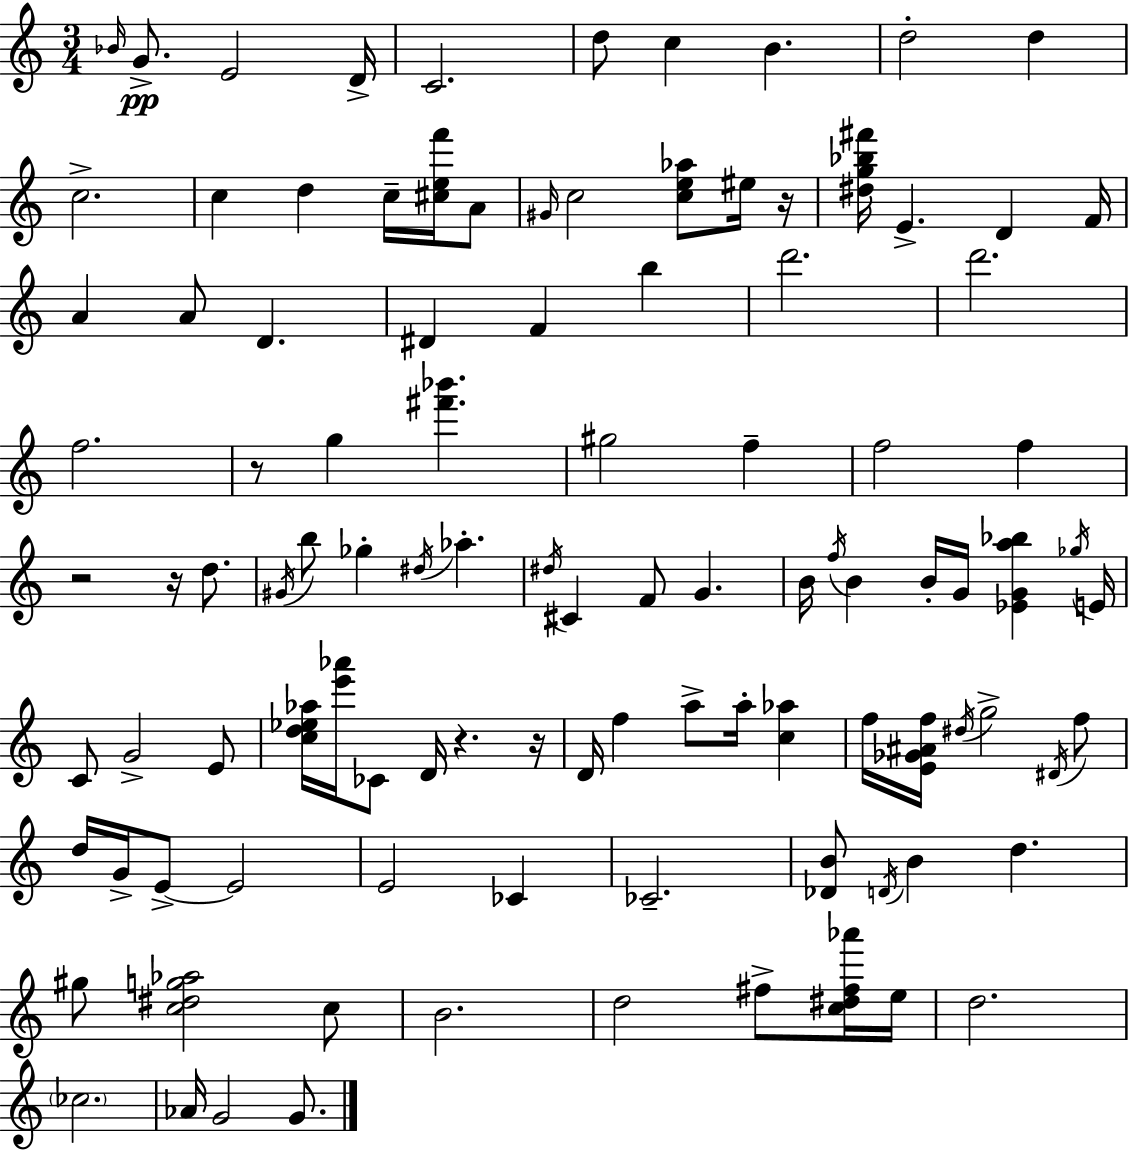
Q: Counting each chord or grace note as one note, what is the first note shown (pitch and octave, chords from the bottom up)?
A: Bb4